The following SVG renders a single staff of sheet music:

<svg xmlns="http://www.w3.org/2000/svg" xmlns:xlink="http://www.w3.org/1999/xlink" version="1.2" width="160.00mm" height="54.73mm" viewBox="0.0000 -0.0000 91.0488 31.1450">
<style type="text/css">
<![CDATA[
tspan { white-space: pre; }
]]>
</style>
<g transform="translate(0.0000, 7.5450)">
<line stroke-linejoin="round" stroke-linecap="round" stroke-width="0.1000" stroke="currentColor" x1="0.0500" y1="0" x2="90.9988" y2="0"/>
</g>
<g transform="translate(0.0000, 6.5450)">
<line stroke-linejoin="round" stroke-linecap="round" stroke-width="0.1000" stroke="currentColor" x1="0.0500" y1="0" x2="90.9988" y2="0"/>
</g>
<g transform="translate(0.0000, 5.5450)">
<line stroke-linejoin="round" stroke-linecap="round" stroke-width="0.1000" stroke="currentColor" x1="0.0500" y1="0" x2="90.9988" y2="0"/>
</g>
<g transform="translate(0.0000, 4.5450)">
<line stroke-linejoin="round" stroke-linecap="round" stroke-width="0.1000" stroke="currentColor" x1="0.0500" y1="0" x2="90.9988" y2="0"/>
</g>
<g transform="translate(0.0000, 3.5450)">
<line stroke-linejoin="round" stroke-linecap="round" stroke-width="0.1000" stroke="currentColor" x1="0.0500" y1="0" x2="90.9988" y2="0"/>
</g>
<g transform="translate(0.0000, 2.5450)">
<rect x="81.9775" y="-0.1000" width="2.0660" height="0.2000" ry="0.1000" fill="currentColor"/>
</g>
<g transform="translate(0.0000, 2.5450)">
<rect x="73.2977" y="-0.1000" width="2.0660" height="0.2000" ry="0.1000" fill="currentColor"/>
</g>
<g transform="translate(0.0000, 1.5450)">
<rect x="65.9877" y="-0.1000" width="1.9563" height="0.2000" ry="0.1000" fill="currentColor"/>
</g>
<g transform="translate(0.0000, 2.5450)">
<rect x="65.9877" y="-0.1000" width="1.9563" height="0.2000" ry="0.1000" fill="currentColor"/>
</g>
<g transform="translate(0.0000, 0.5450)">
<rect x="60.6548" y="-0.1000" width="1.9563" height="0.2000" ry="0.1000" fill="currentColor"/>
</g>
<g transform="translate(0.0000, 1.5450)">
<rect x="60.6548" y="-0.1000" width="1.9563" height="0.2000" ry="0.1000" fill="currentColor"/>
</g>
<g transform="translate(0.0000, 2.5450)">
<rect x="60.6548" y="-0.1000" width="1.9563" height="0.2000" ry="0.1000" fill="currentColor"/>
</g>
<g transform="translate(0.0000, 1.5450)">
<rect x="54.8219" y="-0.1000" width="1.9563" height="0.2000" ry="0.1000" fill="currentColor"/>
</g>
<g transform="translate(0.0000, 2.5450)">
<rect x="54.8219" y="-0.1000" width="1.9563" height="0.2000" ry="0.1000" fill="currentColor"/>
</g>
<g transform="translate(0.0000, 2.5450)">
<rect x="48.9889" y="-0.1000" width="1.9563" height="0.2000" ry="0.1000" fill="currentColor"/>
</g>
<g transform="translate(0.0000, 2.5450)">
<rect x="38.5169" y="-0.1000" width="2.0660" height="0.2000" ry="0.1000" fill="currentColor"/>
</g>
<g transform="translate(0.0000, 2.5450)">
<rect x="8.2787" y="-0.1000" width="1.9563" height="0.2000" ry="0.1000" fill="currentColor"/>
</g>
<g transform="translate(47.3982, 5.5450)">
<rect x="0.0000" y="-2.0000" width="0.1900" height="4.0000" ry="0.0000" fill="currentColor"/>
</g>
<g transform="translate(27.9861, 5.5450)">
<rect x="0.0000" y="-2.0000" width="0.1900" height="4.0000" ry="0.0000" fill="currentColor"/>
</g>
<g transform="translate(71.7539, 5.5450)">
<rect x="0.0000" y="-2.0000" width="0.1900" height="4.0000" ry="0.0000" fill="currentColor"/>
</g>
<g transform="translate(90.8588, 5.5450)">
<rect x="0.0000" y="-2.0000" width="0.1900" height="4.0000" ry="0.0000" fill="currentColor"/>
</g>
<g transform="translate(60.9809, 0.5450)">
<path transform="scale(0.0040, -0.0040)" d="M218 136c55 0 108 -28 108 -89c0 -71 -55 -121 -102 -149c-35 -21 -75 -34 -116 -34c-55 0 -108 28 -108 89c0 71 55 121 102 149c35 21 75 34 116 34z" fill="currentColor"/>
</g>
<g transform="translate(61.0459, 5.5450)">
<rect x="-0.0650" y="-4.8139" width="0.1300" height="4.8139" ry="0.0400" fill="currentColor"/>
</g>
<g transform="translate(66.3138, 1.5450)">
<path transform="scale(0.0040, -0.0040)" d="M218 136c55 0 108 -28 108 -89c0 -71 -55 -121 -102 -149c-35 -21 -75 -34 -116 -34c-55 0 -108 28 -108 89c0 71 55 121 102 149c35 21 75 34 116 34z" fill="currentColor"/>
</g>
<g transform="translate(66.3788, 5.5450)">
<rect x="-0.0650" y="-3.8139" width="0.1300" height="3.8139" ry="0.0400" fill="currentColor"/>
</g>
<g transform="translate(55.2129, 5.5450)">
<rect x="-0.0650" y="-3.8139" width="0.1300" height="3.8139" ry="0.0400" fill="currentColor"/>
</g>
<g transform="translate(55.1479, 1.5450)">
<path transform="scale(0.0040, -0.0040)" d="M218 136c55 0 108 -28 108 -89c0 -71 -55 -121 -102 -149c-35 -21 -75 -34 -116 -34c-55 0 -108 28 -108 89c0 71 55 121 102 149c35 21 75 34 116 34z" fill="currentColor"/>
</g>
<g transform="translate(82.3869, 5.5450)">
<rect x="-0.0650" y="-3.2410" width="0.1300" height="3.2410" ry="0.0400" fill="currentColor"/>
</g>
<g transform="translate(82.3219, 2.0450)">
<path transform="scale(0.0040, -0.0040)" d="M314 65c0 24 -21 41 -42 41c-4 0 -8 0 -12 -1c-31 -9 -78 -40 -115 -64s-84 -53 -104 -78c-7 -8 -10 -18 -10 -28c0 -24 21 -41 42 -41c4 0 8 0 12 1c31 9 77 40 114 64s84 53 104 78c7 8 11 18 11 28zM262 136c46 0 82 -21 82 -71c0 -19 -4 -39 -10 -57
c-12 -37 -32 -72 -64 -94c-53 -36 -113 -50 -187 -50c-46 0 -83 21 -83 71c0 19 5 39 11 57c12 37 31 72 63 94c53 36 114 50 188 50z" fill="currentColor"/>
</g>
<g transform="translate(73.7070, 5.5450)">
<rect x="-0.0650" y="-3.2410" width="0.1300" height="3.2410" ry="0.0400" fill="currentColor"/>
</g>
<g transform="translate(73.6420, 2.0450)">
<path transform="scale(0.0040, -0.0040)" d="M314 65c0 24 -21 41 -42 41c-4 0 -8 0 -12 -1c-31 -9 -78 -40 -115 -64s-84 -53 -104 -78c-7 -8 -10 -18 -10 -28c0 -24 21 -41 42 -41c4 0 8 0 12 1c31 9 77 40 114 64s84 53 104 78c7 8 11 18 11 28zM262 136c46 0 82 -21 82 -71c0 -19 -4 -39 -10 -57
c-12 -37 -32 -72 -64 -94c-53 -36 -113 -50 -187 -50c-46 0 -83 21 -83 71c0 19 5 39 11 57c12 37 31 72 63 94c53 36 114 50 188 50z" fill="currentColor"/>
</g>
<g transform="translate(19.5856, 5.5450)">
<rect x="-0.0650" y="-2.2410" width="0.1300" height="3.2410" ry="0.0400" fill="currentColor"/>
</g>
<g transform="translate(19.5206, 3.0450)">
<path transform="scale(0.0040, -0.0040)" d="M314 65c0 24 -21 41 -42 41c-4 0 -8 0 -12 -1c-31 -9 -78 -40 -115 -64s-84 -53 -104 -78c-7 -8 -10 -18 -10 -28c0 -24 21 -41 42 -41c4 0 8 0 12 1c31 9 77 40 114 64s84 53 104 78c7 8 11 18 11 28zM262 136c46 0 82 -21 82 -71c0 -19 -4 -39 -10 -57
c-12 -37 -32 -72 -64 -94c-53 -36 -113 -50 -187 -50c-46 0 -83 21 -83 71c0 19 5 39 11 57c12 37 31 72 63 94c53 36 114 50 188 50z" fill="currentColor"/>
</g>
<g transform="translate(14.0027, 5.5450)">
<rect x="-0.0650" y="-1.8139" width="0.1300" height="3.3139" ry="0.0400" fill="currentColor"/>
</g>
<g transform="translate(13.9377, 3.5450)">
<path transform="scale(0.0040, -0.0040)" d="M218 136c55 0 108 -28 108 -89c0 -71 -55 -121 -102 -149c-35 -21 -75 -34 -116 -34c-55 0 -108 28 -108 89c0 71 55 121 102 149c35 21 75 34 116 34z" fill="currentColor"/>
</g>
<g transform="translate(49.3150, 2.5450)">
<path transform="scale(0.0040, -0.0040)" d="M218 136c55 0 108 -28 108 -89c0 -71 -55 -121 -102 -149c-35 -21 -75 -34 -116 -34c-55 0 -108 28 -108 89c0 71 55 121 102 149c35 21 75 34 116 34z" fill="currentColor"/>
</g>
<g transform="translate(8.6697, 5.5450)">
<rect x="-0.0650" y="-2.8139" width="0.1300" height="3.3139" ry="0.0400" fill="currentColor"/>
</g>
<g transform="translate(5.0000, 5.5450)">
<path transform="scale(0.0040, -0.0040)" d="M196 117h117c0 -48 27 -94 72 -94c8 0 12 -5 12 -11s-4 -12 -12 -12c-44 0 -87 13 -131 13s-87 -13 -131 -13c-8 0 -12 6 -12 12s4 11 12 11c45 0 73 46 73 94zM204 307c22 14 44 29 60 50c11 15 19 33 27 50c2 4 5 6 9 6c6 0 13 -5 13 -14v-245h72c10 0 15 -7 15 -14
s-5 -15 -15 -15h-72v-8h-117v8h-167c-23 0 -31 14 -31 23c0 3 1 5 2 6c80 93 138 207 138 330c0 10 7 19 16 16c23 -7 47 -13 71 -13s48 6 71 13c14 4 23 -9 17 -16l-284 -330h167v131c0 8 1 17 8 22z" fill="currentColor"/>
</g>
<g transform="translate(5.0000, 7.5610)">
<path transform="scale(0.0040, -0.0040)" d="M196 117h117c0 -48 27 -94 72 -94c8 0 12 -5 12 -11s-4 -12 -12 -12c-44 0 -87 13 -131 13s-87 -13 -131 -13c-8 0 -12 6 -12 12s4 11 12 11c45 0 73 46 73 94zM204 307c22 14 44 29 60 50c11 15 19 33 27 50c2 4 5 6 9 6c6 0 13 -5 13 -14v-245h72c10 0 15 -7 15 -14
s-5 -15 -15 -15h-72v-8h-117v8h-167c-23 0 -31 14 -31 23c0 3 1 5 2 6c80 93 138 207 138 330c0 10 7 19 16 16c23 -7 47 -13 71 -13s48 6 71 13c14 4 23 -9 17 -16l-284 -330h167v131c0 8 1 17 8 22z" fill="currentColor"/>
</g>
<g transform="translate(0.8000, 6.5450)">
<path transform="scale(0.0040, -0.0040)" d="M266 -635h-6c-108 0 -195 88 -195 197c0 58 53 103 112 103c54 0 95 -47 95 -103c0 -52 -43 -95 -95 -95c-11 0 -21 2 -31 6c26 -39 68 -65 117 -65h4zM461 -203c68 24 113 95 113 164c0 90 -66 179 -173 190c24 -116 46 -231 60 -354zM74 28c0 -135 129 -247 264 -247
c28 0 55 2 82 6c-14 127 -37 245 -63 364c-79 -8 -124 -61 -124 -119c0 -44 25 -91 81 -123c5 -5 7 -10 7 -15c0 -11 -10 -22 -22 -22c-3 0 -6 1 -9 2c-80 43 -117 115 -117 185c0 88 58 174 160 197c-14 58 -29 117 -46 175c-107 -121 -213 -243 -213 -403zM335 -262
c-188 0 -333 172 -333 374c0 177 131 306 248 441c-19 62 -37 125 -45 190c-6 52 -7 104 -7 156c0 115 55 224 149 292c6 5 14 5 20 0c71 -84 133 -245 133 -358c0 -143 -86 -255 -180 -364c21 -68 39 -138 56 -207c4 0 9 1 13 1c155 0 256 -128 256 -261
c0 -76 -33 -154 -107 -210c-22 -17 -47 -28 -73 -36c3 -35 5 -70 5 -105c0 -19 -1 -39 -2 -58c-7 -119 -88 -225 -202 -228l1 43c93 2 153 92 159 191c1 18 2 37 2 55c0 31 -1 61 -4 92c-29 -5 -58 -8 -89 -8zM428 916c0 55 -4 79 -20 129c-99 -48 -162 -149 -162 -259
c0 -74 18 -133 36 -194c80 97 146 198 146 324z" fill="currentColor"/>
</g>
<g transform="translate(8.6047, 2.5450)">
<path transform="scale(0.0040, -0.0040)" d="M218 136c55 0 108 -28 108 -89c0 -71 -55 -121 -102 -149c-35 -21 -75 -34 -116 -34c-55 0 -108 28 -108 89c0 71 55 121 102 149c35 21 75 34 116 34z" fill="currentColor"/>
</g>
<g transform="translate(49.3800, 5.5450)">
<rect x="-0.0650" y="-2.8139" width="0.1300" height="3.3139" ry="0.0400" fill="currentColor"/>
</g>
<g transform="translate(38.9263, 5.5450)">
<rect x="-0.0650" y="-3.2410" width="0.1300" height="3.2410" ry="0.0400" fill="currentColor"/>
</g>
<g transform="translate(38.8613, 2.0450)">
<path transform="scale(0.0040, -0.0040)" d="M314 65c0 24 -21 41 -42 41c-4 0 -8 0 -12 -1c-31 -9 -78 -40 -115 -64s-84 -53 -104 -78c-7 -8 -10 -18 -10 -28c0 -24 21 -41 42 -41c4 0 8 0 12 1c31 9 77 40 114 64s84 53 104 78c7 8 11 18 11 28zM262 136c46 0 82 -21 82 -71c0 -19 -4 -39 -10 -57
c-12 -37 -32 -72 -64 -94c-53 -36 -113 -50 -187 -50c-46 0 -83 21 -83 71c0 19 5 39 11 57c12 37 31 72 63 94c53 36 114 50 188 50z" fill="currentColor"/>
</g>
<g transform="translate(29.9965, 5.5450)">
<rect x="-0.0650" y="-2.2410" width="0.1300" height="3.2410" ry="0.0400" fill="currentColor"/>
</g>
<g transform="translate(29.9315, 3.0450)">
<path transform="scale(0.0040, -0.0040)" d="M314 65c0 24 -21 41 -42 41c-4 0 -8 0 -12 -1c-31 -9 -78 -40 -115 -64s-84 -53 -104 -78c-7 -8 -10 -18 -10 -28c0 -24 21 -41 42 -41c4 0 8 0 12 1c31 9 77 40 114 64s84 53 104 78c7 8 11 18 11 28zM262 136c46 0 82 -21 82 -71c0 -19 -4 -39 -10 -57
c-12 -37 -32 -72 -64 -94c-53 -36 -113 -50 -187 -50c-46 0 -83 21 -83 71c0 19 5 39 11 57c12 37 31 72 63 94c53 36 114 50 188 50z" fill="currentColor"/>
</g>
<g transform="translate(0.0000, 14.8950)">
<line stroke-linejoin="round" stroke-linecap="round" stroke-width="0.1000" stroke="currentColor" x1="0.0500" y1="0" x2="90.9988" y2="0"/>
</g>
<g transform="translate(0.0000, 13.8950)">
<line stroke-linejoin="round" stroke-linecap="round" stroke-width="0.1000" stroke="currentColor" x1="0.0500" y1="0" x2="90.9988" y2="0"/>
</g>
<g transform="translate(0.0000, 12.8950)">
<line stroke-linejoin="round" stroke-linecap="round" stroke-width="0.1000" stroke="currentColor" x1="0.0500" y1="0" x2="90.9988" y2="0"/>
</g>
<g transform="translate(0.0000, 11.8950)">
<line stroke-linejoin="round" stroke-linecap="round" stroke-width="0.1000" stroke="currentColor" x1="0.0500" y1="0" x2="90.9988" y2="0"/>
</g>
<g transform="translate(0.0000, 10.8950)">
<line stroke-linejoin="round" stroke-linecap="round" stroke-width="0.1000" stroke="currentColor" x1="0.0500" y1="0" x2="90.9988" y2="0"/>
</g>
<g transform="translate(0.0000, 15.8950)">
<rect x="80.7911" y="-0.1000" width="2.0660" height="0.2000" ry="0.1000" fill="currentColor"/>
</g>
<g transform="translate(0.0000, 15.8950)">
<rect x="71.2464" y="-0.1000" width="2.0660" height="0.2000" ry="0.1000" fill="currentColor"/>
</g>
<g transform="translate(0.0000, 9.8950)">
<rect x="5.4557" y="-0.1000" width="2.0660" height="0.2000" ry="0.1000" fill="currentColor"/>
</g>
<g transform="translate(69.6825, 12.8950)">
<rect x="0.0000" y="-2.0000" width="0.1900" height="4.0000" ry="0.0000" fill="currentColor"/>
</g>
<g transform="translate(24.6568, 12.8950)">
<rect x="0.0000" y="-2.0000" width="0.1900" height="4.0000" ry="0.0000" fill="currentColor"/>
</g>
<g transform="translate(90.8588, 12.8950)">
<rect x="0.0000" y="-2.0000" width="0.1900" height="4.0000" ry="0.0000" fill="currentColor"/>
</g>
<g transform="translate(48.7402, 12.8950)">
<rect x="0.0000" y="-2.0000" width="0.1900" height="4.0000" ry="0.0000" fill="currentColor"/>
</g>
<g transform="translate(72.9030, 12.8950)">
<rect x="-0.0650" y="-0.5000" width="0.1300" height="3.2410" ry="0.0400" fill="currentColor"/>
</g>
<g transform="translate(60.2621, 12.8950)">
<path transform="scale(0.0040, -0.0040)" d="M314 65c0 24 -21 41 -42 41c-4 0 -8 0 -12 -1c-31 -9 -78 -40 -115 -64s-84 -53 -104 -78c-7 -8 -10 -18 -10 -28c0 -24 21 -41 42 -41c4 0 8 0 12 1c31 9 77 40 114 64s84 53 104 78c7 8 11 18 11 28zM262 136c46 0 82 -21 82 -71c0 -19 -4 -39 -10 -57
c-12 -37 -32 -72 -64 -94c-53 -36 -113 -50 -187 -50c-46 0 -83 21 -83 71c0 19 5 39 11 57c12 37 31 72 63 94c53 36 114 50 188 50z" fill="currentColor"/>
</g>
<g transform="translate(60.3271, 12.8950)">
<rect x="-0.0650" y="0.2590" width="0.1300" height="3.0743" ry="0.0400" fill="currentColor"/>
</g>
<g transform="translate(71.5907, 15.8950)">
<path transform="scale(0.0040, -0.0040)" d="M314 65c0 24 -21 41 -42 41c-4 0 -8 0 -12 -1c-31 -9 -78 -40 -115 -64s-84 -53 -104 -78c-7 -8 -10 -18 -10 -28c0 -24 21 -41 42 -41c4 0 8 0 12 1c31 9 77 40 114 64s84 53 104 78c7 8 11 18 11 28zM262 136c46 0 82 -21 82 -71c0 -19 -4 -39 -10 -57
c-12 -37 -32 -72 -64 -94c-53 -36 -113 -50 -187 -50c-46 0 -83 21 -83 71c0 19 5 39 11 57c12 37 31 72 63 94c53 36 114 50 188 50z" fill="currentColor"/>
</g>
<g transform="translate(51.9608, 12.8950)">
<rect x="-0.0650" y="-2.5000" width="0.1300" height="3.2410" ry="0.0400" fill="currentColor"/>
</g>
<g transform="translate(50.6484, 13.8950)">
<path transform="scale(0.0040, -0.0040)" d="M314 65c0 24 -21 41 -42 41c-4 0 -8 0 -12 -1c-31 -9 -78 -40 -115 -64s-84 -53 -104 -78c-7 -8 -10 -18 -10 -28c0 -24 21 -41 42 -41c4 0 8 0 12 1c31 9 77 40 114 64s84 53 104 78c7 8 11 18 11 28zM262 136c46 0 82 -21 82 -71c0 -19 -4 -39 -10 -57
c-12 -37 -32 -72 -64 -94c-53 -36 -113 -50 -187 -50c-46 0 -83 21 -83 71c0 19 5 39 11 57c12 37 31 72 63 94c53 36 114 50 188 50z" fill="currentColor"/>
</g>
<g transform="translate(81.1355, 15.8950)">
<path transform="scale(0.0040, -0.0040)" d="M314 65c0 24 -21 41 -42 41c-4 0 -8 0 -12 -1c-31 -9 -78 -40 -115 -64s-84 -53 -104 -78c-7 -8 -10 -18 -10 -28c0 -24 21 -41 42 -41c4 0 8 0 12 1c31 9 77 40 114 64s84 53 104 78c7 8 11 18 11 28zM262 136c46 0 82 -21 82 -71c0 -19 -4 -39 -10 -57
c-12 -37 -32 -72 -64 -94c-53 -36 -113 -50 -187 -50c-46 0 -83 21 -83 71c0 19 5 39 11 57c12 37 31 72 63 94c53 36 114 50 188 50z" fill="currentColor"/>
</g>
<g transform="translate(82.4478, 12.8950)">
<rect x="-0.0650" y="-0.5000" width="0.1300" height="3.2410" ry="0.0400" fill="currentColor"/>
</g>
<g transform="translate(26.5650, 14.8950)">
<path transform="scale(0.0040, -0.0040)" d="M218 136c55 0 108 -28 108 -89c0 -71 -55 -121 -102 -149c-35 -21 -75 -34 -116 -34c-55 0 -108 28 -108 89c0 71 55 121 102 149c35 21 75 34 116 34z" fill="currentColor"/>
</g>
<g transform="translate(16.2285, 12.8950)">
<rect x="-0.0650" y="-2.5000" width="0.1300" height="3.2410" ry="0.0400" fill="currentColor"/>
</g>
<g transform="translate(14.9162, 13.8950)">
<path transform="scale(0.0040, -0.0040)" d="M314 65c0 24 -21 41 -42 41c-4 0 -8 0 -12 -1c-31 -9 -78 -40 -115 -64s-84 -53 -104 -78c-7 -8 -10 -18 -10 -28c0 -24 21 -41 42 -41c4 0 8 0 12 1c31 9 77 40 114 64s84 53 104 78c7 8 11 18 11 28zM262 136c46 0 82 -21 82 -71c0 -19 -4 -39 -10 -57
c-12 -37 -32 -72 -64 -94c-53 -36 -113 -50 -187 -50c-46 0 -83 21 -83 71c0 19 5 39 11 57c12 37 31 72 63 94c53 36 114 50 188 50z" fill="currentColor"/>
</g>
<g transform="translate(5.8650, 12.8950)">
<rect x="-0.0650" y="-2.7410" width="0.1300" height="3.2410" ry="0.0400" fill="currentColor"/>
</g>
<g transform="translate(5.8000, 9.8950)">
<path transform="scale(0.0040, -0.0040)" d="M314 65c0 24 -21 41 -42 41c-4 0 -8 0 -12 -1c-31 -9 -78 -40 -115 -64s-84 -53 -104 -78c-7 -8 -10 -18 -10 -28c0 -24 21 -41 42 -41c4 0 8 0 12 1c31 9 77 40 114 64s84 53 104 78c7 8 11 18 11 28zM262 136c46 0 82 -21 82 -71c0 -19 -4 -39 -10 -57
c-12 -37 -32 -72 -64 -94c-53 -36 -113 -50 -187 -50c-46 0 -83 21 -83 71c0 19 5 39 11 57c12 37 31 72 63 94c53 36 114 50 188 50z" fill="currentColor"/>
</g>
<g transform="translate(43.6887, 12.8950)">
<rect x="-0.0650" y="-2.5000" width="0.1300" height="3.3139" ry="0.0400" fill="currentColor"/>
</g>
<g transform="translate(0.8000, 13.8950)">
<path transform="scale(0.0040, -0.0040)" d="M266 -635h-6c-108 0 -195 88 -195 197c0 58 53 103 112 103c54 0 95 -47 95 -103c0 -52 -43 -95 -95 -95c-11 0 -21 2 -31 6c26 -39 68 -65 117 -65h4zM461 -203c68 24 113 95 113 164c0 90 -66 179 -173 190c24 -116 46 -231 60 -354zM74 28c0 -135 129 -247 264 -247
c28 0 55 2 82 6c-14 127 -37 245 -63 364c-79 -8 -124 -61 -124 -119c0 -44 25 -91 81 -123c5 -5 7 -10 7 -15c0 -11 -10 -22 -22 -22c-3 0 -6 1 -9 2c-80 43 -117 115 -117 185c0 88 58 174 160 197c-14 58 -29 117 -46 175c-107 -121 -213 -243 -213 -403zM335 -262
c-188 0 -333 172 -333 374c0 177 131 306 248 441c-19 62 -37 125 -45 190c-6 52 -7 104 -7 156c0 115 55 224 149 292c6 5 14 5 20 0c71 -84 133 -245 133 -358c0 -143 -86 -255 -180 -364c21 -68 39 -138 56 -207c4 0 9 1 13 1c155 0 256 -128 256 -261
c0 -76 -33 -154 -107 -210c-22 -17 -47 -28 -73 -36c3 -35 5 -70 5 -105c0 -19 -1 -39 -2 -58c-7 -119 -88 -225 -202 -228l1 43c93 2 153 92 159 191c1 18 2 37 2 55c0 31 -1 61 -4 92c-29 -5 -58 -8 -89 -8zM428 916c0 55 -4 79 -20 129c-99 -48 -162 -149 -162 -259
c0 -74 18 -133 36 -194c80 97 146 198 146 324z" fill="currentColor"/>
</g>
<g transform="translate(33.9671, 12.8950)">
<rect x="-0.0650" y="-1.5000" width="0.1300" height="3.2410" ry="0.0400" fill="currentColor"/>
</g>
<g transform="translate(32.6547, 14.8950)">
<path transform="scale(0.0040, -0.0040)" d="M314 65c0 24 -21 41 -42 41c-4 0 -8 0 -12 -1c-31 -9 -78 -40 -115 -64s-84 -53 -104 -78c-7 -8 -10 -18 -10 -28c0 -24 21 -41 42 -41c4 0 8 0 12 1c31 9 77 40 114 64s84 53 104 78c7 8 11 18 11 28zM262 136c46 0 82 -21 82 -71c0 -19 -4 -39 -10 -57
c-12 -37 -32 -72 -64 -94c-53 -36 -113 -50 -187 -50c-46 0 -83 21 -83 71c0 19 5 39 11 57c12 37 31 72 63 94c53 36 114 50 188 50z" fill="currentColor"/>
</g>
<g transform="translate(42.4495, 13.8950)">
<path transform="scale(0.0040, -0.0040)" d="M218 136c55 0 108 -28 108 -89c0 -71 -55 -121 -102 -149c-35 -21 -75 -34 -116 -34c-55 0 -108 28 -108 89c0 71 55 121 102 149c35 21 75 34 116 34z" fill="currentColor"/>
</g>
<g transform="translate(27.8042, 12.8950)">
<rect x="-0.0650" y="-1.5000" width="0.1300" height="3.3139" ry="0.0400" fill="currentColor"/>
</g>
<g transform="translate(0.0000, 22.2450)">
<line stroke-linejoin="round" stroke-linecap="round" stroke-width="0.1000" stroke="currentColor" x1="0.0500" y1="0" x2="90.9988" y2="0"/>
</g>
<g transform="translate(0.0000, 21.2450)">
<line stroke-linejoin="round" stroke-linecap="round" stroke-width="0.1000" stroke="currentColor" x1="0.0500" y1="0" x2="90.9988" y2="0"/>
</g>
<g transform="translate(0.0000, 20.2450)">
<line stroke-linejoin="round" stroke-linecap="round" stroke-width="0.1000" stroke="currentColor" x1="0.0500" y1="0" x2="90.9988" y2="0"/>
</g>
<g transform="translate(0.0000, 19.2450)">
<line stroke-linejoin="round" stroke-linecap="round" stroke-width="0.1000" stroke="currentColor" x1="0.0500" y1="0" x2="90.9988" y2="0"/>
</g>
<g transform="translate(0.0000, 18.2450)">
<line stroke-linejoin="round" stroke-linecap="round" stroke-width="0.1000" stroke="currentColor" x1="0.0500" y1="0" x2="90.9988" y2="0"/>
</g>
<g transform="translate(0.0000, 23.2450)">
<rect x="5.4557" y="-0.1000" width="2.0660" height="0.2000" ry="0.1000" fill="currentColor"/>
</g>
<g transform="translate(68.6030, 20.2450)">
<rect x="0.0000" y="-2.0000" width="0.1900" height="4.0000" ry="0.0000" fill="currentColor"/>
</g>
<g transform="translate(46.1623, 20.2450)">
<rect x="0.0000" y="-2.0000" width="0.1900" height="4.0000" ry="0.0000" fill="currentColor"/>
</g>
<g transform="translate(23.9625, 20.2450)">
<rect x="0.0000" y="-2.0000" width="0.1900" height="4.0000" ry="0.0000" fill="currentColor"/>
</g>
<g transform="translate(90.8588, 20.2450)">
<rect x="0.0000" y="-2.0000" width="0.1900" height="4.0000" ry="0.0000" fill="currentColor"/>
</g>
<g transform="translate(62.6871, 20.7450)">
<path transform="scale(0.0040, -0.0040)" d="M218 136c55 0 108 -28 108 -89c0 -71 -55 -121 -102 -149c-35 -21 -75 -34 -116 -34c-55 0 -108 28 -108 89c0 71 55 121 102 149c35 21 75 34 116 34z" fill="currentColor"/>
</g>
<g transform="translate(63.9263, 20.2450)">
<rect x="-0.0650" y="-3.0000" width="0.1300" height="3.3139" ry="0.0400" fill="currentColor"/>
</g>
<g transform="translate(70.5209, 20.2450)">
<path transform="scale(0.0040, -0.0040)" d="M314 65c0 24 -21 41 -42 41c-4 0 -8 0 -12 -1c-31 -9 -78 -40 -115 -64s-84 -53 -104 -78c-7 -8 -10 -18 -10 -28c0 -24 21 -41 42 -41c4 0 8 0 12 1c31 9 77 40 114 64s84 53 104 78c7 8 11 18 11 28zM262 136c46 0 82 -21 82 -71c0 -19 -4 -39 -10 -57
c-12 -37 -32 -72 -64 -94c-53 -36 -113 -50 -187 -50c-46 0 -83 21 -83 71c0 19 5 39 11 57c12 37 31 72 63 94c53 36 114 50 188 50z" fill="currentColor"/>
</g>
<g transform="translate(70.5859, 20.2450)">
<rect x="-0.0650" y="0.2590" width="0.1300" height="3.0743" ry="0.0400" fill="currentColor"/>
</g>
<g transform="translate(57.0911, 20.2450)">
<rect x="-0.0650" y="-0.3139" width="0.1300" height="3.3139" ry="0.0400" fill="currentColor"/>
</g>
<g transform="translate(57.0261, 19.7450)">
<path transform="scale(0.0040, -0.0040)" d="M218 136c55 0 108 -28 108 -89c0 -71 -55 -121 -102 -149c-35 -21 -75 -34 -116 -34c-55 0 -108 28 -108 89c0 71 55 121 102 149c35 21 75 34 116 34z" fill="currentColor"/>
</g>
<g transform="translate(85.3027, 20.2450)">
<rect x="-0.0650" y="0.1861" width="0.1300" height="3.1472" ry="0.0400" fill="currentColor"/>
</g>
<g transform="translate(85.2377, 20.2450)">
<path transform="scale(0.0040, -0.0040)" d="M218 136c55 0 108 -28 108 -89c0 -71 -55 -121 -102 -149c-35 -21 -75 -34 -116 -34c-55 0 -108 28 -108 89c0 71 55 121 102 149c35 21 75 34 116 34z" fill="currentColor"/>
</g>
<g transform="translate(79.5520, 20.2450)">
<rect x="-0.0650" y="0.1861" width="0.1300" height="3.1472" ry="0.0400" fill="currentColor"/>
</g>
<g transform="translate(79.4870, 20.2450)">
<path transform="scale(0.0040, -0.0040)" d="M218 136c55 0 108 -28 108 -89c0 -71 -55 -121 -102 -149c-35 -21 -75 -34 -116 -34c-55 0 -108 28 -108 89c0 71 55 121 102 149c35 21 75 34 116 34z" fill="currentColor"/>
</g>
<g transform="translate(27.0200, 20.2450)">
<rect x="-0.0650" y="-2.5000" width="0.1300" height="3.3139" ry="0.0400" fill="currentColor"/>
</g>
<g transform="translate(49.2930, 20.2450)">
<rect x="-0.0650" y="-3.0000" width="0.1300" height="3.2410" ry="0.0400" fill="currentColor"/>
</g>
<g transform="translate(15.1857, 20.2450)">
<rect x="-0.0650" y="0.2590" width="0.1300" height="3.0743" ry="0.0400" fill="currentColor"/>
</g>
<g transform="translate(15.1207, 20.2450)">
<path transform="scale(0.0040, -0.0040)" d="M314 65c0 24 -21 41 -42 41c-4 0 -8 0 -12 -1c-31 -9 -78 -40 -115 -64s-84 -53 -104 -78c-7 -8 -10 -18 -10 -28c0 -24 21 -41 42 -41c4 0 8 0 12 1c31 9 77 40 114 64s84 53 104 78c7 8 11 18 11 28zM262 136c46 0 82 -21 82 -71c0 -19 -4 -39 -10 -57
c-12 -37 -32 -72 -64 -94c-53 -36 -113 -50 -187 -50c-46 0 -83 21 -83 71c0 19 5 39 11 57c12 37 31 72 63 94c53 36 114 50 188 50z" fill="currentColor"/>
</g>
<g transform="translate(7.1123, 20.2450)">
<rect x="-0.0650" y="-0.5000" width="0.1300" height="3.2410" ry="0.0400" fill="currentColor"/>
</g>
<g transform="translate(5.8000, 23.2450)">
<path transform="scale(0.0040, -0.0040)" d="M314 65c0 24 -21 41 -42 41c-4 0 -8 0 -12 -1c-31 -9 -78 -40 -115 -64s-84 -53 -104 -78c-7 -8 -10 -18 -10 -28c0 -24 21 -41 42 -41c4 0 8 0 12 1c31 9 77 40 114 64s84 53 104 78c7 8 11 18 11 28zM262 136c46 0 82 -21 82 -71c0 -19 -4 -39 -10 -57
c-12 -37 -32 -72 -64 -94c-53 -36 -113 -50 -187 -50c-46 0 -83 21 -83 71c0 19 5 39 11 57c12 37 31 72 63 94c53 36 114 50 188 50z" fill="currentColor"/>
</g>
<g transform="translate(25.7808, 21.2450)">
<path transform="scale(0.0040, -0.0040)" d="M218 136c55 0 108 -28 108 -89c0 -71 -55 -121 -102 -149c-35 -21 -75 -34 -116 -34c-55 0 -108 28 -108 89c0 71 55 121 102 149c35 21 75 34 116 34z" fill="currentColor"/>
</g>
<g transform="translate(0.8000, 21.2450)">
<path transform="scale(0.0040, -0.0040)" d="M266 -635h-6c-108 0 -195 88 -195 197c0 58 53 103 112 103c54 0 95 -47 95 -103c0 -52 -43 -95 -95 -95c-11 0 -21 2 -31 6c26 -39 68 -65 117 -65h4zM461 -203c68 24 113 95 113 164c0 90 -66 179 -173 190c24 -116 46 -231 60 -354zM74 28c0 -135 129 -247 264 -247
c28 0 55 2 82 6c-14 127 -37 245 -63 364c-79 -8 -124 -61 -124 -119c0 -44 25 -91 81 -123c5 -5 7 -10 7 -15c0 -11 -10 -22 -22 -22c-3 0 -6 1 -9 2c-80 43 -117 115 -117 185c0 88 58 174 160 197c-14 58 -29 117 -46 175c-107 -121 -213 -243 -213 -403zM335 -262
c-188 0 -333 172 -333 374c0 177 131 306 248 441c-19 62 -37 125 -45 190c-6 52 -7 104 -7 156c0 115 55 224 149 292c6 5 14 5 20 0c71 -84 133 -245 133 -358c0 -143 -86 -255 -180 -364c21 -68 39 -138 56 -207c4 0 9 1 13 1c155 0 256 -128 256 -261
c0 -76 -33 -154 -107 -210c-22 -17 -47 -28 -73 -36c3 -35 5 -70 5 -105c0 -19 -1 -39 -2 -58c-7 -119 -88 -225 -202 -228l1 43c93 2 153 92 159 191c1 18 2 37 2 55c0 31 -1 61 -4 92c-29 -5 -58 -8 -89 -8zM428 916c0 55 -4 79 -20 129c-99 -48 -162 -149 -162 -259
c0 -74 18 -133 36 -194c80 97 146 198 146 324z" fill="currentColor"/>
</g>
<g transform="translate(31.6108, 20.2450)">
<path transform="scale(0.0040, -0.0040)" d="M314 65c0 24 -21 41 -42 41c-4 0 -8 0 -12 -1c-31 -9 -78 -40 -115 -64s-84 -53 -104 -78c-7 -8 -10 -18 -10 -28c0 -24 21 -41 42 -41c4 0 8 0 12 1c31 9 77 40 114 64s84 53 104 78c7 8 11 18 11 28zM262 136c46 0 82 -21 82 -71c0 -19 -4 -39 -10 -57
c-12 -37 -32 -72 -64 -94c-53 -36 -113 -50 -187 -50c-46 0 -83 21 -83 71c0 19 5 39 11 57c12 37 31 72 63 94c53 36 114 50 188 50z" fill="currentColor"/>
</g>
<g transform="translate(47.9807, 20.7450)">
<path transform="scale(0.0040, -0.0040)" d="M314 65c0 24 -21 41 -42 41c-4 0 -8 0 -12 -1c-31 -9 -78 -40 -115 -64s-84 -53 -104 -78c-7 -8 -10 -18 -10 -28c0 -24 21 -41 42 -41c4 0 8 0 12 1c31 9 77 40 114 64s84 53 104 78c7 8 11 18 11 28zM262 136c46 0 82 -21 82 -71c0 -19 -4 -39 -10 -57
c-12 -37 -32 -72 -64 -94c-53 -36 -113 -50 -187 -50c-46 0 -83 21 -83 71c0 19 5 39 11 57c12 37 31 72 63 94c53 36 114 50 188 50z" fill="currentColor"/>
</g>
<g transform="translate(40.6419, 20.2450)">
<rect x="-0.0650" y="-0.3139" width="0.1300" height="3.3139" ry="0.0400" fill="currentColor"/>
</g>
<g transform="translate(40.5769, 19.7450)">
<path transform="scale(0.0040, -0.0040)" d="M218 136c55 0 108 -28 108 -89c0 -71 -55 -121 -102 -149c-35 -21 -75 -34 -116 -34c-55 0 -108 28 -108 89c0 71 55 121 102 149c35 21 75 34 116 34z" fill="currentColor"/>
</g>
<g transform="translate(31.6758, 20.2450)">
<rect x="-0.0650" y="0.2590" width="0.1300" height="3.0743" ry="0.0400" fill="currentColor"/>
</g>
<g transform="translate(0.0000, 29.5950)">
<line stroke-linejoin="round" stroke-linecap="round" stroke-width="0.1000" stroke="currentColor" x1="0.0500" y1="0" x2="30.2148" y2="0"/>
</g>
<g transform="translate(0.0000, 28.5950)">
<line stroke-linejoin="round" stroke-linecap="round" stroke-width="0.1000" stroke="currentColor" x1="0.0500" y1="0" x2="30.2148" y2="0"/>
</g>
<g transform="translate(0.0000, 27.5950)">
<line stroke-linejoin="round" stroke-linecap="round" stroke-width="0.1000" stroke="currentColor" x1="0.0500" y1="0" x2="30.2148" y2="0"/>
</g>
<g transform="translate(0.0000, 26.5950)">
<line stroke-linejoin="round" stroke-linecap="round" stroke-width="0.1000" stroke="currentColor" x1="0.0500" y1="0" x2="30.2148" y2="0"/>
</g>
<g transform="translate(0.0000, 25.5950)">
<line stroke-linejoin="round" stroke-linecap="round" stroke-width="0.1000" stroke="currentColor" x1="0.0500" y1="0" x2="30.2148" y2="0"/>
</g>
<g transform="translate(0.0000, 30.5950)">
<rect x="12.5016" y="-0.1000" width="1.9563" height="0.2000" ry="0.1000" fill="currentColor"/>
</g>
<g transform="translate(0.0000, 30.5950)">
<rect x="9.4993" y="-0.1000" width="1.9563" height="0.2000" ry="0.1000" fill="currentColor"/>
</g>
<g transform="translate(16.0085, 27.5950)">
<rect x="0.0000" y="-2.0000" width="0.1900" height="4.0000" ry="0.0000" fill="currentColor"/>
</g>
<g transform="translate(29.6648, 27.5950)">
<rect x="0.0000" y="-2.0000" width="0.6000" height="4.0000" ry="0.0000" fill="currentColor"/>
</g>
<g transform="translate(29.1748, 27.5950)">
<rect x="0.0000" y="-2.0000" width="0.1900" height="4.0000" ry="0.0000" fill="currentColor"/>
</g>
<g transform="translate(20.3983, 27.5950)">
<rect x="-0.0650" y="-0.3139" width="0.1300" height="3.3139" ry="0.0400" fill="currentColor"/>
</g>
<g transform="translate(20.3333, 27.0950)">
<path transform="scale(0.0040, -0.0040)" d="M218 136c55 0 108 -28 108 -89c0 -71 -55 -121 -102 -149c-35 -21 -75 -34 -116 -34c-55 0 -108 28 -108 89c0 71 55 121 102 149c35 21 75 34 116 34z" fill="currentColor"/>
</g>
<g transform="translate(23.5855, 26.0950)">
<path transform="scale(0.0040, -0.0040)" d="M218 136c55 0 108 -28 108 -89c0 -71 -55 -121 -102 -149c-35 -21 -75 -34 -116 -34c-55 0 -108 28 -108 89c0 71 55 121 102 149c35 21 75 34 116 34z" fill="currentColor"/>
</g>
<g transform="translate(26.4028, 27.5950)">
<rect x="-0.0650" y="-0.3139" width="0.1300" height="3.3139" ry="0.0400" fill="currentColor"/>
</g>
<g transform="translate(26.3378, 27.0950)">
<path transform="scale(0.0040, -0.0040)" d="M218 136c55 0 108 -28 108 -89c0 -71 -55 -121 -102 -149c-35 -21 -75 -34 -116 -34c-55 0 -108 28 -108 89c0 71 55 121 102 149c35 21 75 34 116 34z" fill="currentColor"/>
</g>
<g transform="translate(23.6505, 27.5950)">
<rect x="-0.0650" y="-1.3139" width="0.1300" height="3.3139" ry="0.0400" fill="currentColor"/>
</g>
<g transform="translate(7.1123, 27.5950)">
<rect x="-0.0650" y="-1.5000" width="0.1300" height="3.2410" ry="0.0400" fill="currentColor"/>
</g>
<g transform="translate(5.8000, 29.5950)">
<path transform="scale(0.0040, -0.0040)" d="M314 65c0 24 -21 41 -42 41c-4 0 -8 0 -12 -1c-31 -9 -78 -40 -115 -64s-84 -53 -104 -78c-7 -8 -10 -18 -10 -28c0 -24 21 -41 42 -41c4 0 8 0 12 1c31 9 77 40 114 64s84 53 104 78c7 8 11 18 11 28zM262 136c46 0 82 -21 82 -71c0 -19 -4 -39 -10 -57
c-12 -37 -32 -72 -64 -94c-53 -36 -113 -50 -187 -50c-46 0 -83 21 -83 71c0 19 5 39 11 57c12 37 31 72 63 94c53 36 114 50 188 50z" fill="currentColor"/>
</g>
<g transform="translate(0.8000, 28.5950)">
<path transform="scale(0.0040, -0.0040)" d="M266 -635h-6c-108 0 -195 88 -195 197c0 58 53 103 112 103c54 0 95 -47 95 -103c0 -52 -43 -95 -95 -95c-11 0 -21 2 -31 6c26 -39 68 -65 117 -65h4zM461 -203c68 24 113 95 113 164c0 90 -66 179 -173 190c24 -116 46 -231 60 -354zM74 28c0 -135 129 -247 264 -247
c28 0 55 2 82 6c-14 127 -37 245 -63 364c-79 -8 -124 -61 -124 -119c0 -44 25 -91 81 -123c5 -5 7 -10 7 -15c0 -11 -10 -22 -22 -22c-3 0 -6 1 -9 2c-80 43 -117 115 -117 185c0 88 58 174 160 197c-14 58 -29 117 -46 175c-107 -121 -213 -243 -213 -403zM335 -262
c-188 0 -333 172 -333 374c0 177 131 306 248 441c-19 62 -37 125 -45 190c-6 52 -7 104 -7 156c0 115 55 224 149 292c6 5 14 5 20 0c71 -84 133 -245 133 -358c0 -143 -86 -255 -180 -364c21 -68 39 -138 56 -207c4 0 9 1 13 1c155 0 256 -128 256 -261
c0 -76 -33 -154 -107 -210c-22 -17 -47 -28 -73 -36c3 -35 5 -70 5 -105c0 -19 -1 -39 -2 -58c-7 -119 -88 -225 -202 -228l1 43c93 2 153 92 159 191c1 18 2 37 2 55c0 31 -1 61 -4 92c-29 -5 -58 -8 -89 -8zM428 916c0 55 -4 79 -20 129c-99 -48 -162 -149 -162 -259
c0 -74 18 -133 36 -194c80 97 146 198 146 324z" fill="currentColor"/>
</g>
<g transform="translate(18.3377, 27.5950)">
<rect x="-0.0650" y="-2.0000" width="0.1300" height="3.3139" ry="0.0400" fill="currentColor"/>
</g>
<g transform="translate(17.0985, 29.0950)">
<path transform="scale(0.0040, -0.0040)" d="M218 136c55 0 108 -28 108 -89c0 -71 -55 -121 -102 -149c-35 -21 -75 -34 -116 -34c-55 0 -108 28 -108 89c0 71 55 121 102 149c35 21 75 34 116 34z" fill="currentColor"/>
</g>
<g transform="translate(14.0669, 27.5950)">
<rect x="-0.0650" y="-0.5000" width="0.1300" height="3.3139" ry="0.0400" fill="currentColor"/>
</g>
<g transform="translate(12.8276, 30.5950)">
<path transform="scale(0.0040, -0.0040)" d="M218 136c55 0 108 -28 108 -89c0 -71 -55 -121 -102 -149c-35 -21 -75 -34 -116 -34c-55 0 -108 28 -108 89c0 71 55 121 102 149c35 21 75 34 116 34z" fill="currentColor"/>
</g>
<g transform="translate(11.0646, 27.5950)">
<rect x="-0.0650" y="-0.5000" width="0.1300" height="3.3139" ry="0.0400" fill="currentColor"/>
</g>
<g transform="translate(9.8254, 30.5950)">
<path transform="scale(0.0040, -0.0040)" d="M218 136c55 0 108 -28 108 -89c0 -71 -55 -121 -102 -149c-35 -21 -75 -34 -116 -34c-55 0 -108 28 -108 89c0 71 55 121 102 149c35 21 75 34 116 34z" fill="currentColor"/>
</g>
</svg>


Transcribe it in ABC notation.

X:1
T:
M:4/4
L:1/8
K:C
a2 f2 g4 | g4 b4 | a2 c'2 e'2 c'2 | b4 b4 |
a4 G4 | E2 E4 G2 | G4 B4 | C4 C4 |
C4 B4 | G2 B4 c2 | A4 c2 A2 | B4 B2 B2 |
E4 C2 C2 | F2 c2 e2 c2 |]